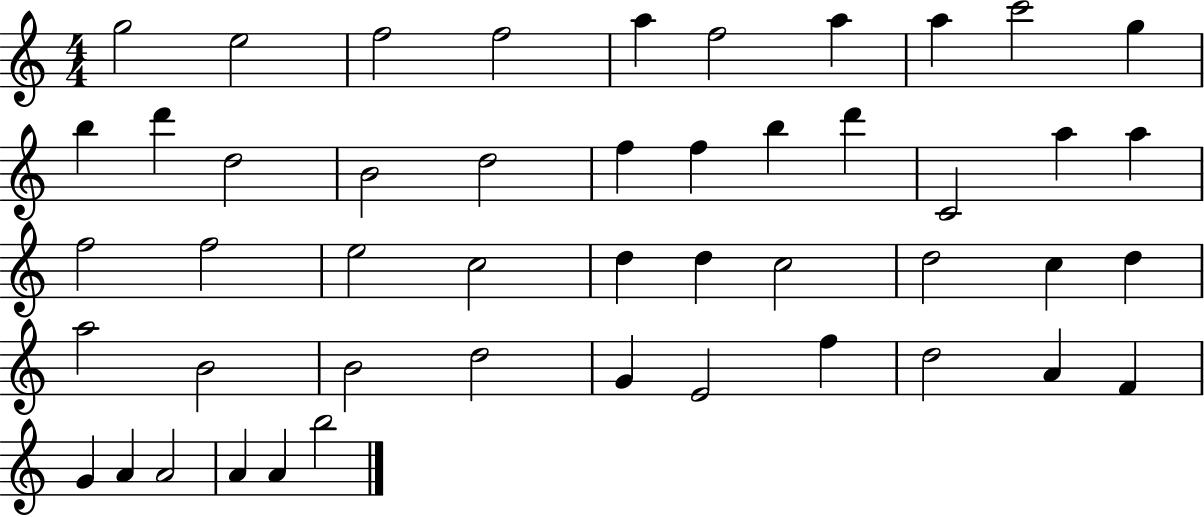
X:1
T:
M:4/4
L:1/8
K:C
g4 e4 | f4 f4 | a2 f4 a2 | a2 c'4 g2 |
b2 d'2 d4 | B4 d4 | f2 f2 b2 d'2 | C4 a2 a2 |
f4 f4 | e4 c4 | d2 d2 c4 | d4 c2 d2 |
a4 B4 | B4 d4 | G2 E4 f2 | d4 A2 F2 |
G2 A2 A4 | A2 A2 b4 |]